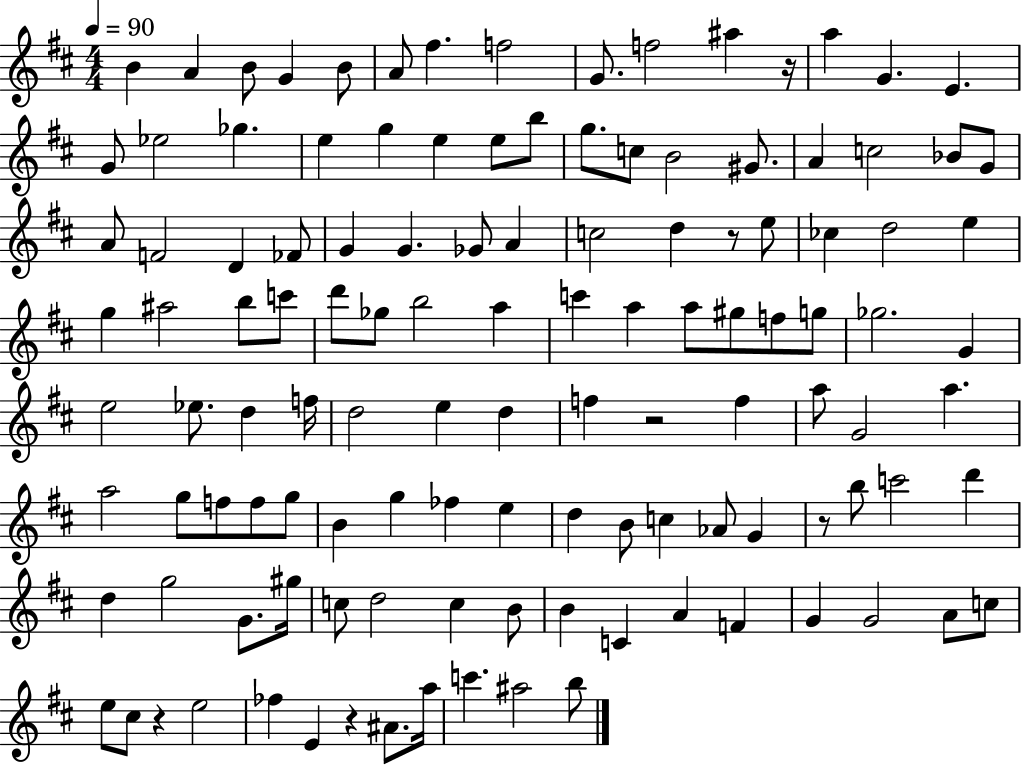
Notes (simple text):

B4/q A4/q B4/e G4/q B4/e A4/e F#5/q. F5/h G4/e. F5/h A#5/q R/s A5/q G4/q. E4/q. G4/e Eb5/h Gb5/q. E5/q G5/q E5/q E5/e B5/e G5/e. C5/e B4/h G#4/e. A4/q C5/h Bb4/e G4/e A4/e F4/h D4/q Fb4/e G4/q G4/q. Gb4/e A4/q C5/h D5/q R/e E5/e Cb5/q D5/h E5/q G5/q A#5/h B5/e C6/e D6/e Gb5/e B5/h A5/q C6/q A5/q A5/e G#5/e F5/e G5/e Gb5/h. G4/q E5/h Eb5/e. D5/q F5/s D5/h E5/q D5/q F5/q R/h F5/q A5/e G4/h A5/q. A5/h G5/e F5/e F5/e G5/e B4/q G5/q Fb5/q E5/q D5/q B4/e C5/q Ab4/e G4/q R/e B5/e C6/h D6/q D5/q G5/h G4/e. G#5/s C5/e D5/h C5/q B4/e B4/q C4/q A4/q F4/q G4/q G4/h A4/e C5/e E5/e C#5/e R/q E5/h Fb5/q E4/q R/q A#4/e. A5/s C6/q. A#5/h B5/e